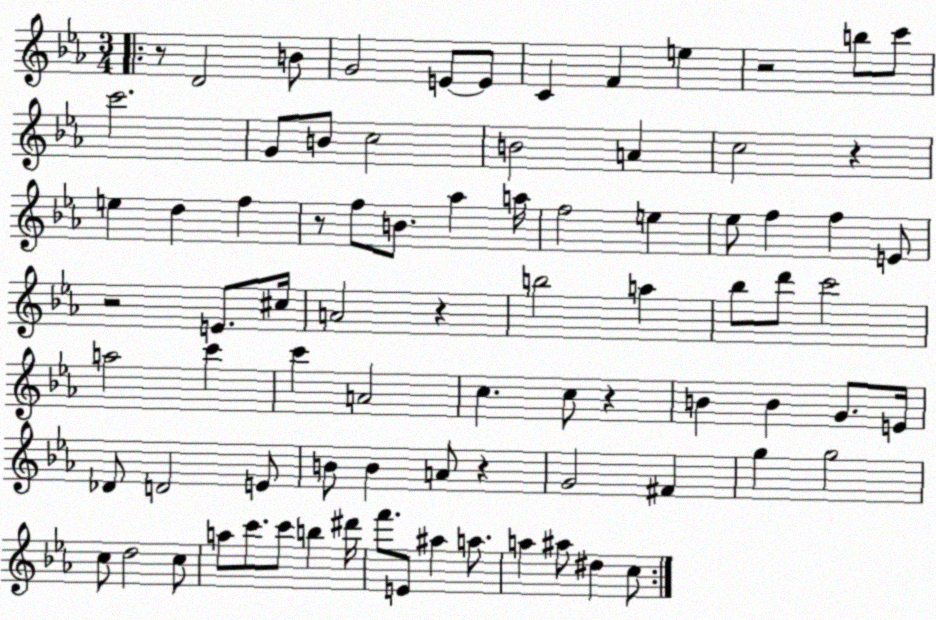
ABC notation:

X:1
T:
M:3/4
L:1/8
K:Eb
|: z D4 =B | G4 =E- =E | C2 F2 =e2 | z4 =b c' |
c'6 | G =B c4 | =B4 =A2 | c4 z2 |
=e2 d2 f2 | z f =B3/2 a2 =a/2 | f4 =e2 | e f2 f2 =E |
z4 =E3/2 ^c/2 | =A4 z2 | =b4 =a2 | b d' c'4 |
=a4 c'2 | c'2 =A4 | c3 c z2 | =B2 =B2 G3/2 =E/2 |
_D =D4 =E | =B =B2 =A z2 | G4 ^F2 | g2 g4 |
c d4 c | =a c'3/2 c' =b2 ^d'/2 | f'3/2 =E ^a2 =a3/2 | =a2 ^a ^d2 c :|